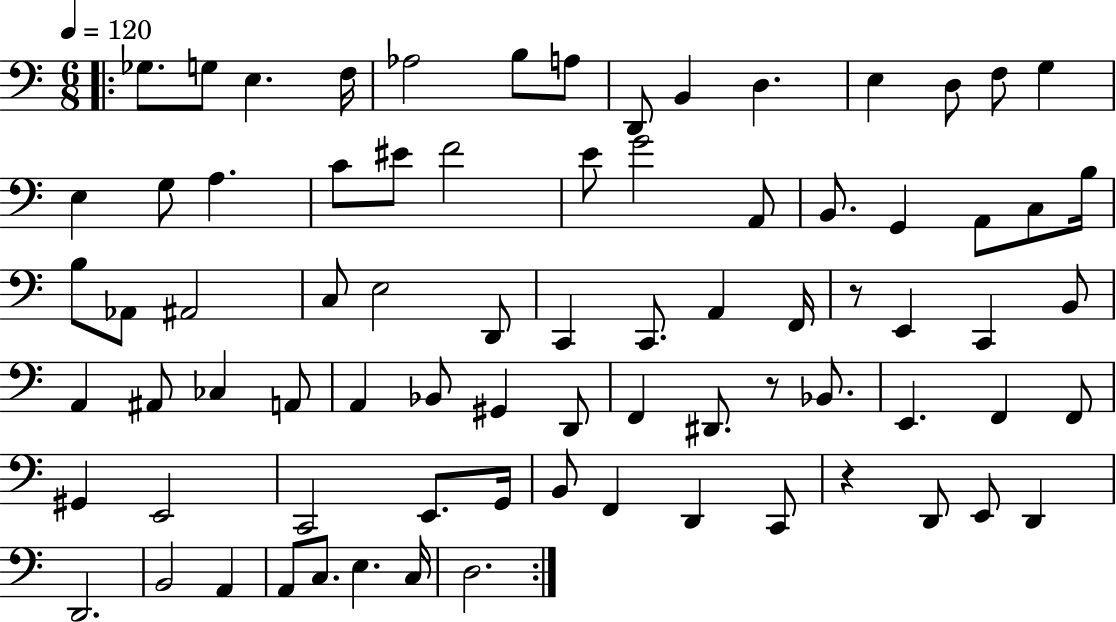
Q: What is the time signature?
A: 6/8